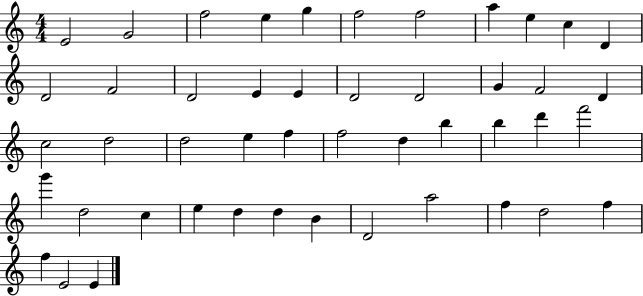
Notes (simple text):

E4/h G4/h F5/h E5/q G5/q F5/h F5/h A5/q E5/q C5/q D4/q D4/h F4/h D4/h E4/q E4/q D4/h D4/h G4/q F4/h D4/q C5/h D5/h D5/h E5/q F5/q F5/h D5/q B5/q B5/q D6/q F6/h G6/q D5/h C5/q E5/q D5/q D5/q B4/q D4/h A5/h F5/q D5/h F5/q F5/q E4/h E4/q